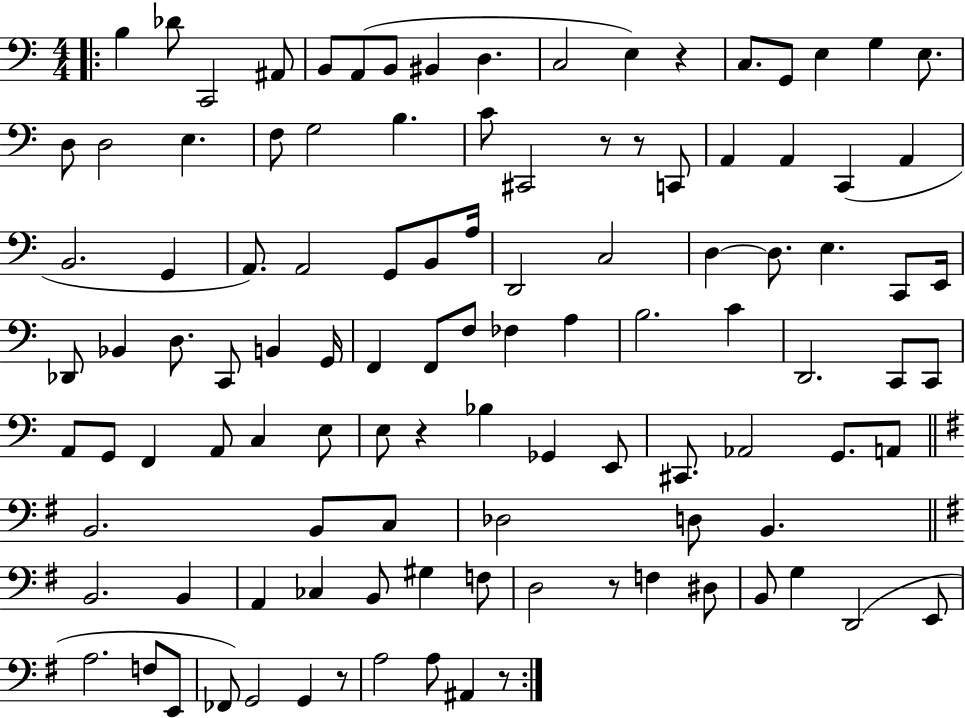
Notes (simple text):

B3/q Db4/e C2/h A#2/e B2/e A2/e B2/e B#2/q D3/q. C3/h E3/q R/q C3/e. G2/e E3/q G3/q E3/e. D3/e D3/h E3/q. F3/e G3/h B3/q. C4/e C#2/h R/e R/e C2/e A2/q A2/q C2/q A2/q B2/h. G2/q A2/e. A2/h G2/e B2/e A3/s D2/h C3/h D3/q D3/e. E3/q. C2/e E2/s Db2/e Bb2/q D3/e. C2/e B2/q G2/s F2/q F2/e F3/e Fb3/q A3/q B3/h. C4/q D2/h. C2/e C2/e A2/e G2/e F2/q A2/e C3/q E3/e E3/e R/q Bb3/q Gb2/q E2/e C#2/e. Ab2/h G2/e. A2/e B2/h. B2/e C3/e Db3/h D3/e B2/q. B2/h. B2/q A2/q Cb3/q B2/e G#3/q F3/e D3/h R/e F3/q D#3/e B2/e G3/q D2/h E2/e A3/h. F3/e E2/e Fb2/e G2/h G2/q R/e A3/h A3/e A#2/q R/e